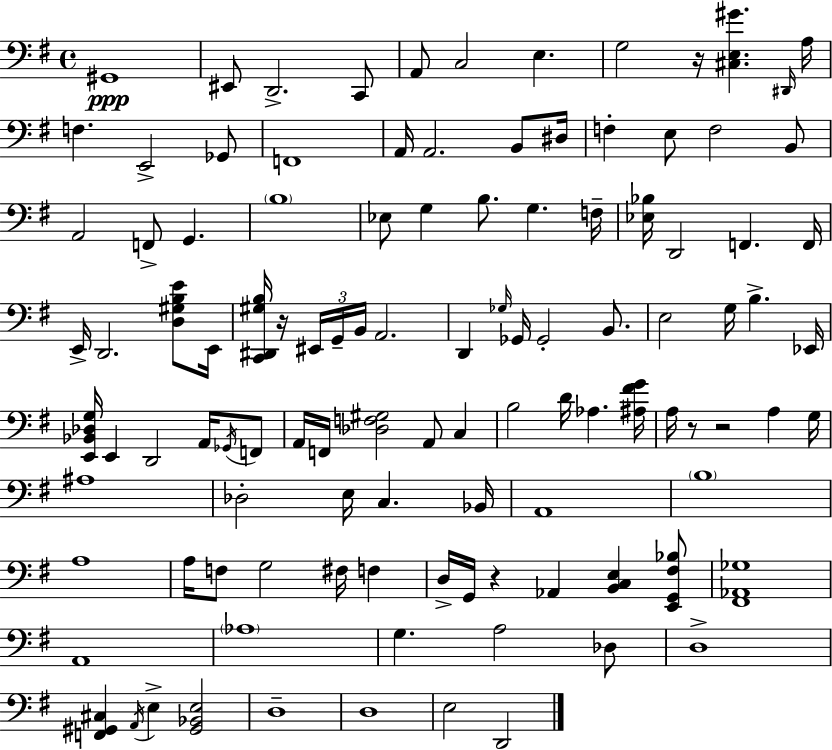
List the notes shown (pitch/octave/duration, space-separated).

G#2/w E#2/e D2/h. C2/e A2/e C3/h E3/q. G3/h R/s [C#3,E3,G#4]/q. {D#2/s} A3/s F3/q. E2/h Gb2/e F2/w A2/s A2/h. B2/e D#3/s F3/q E3/e F3/h B2/e A2/h F2/e G2/q. B3/w Eb3/e G3/q B3/e. G3/q. F3/s [Eb3,Bb3]/s D2/h F2/q. F2/s E2/s D2/h. [D3,G#3,B3,E4]/e E2/s [C2,D#2,G#3,B3]/s R/s 3(E#2/s G2/s B2/s) A2/h. D2/q {Gb3/s} Gb2/s Gb2/h B2/e. E3/h G3/s B3/q. Eb2/s [E2,Bb2,Db3,G3]/s E2/q D2/h A2/s {Gb2/s} F2/e A2/s F2/s [Db3,F3,G#3]/h A2/e C3/q B3/h D4/s Ab3/q. [A#3,F#4,G4]/s A3/s R/e R/h A3/q G3/s A#3/w Db3/h E3/s C3/q. Bb2/s A2/w B3/w A3/w A3/s F3/e G3/h F#3/s F3/q D3/s G2/s R/q Ab2/q [B2,C3,E3]/q [E2,G2,F#3,Bb3]/e [F#2,Ab2,Gb3]/w A2/w Ab3/w G3/q. A3/h Db3/e D3/w [F2,G#2,C#3]/q {A2/s} E3/q [G#2,Bb2,E3]/h D3/w D3/w E3/h D2/h